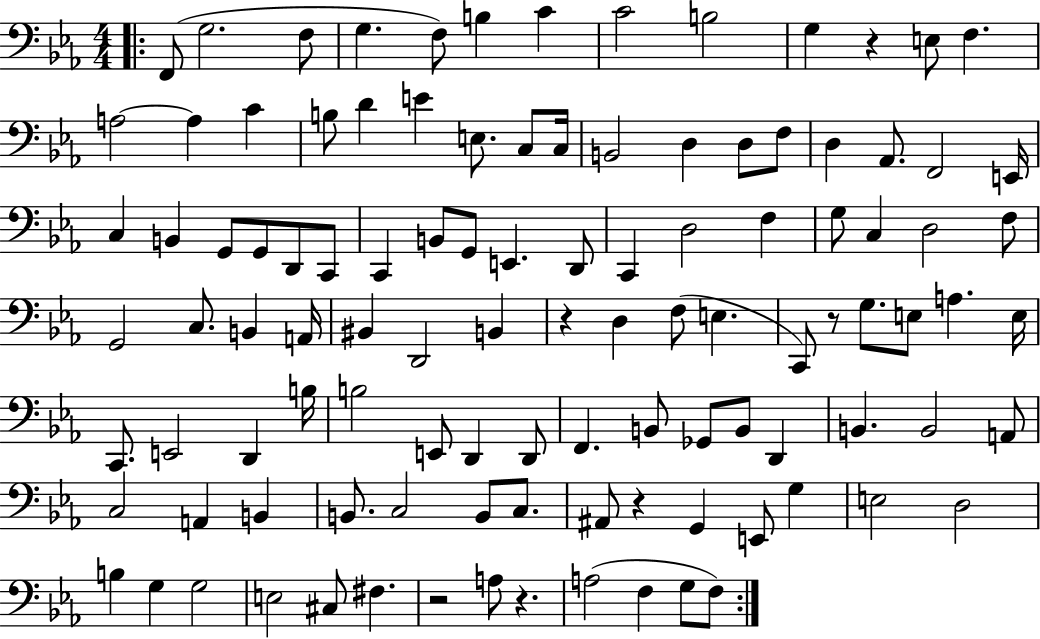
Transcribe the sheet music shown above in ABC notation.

X:1
T:
M:4/4
L:1/8
K:Eb clef=bass
|: (F,, G,6 F, | G,3 F,) =B,2 C2 | C4 =B,4 | G,2 z2 =E, F,3 |
=A,4- =A,2 C2 | =B, D2 =E2 =E,3/2 C, C,/2 | =B,,4 D,2 D, F, | D,2 A,,3/2 F,,4 =E,,/2 |
C,2 =B,,2 G,, G,, D,, C,, | C,,2 =B,, G,, =E,,3 D,, | C,,2 D,4 F,2 | G, C,2 D,4 F, |
G,,4 C,3/2 =B,,2 =A,,/2 | ^B,,2 D,,4 =B,,2 | z2 D,2 (F, =E,3 | C,,) z G,3/2 =E, =A,3 =E,/2 |
C,,3/2 =E,,4 D,,2 =B,/2 | =B,4 =E,, D,,2 D,, | F,,3 =B,, _G,, =B,, D,,2 | =B,,3 =B,,4 =A,, |
C,4 =A,,2 =B,,2 | =B,,3/2 C,4 =B,, C,3/2 | ^A,, z2 G,,2 =E,, G,2 | =E,4 D,4 |
=B,2 G,2 G,4 | =E,4 ^C, ^F,3 | z4 =A, z3 | (=A,4 F,2 G, F,) :|